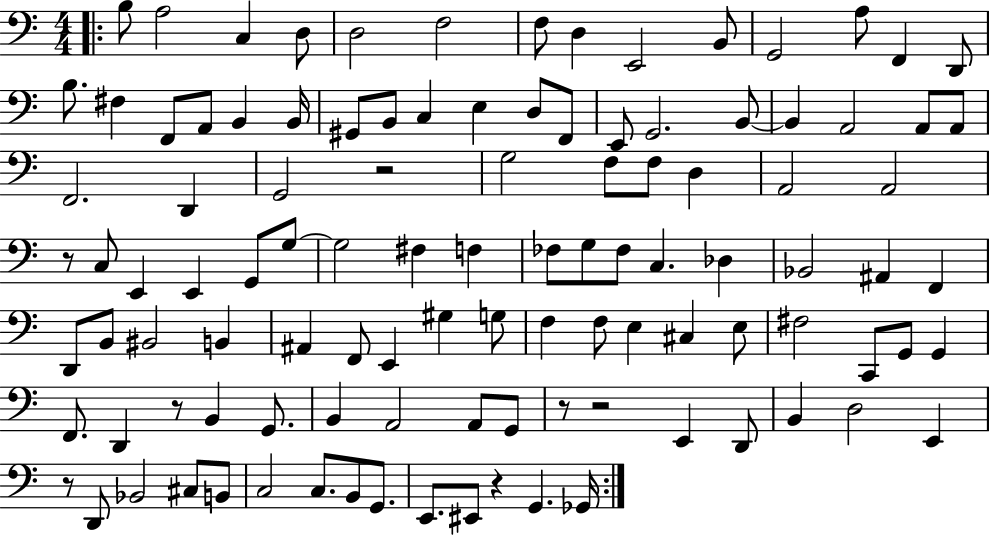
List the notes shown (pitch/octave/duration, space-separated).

B3/e A3/h C3/q D3/e D3/h F3/h F3/e D3/q E2/h B2/e G2/h A3/e F2/q D2/e B3/e. F#3/q F2/e A2/e B2/q B2/s G#2/e B2/e C3/q E3/q D3/e F2/e E2/e G2/h. B2/e B2/q A2/h A2/e A2/e F2/h. D2/q G2/h R/h G3/h F3/e F3/e D3/q A2/h A2/h R/e C3/e E2/q E2/q G2/e G3/e G3/h F#3/q F3/q Fb3/e G3/e Fb3/e C3/q. Db3/q Bb2/h A#2/q F2/q D2/e B2/e B#2/h B2/q A#2/q F2/e E2/q G#3/q G3/e F3/q F3/e E3/q C#3/q E3/e F#3/h C2/e G2/e G2/q F2/e. D2/q R/e B2/q G2/e. B2/q A2/h A2/e G2/e R/e R/h E2/q D2/e B2/q D3/h E2/q R/e D2/e Bb2/h C#3/e B2/e C3/h C3/e. B2/e G2/e. E2/e. E#2/e R/q G2/q. Gb2/s